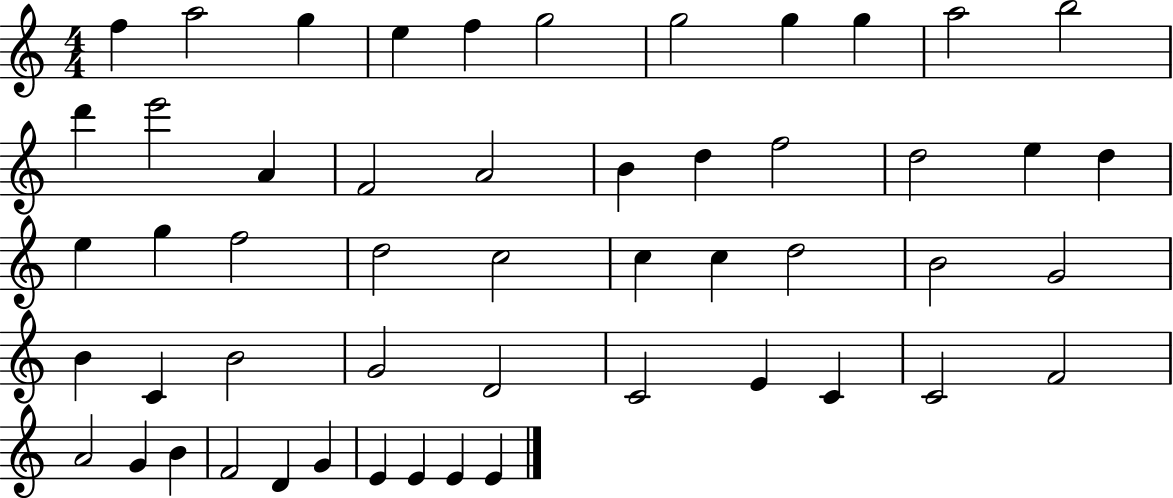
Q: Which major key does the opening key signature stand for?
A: C major